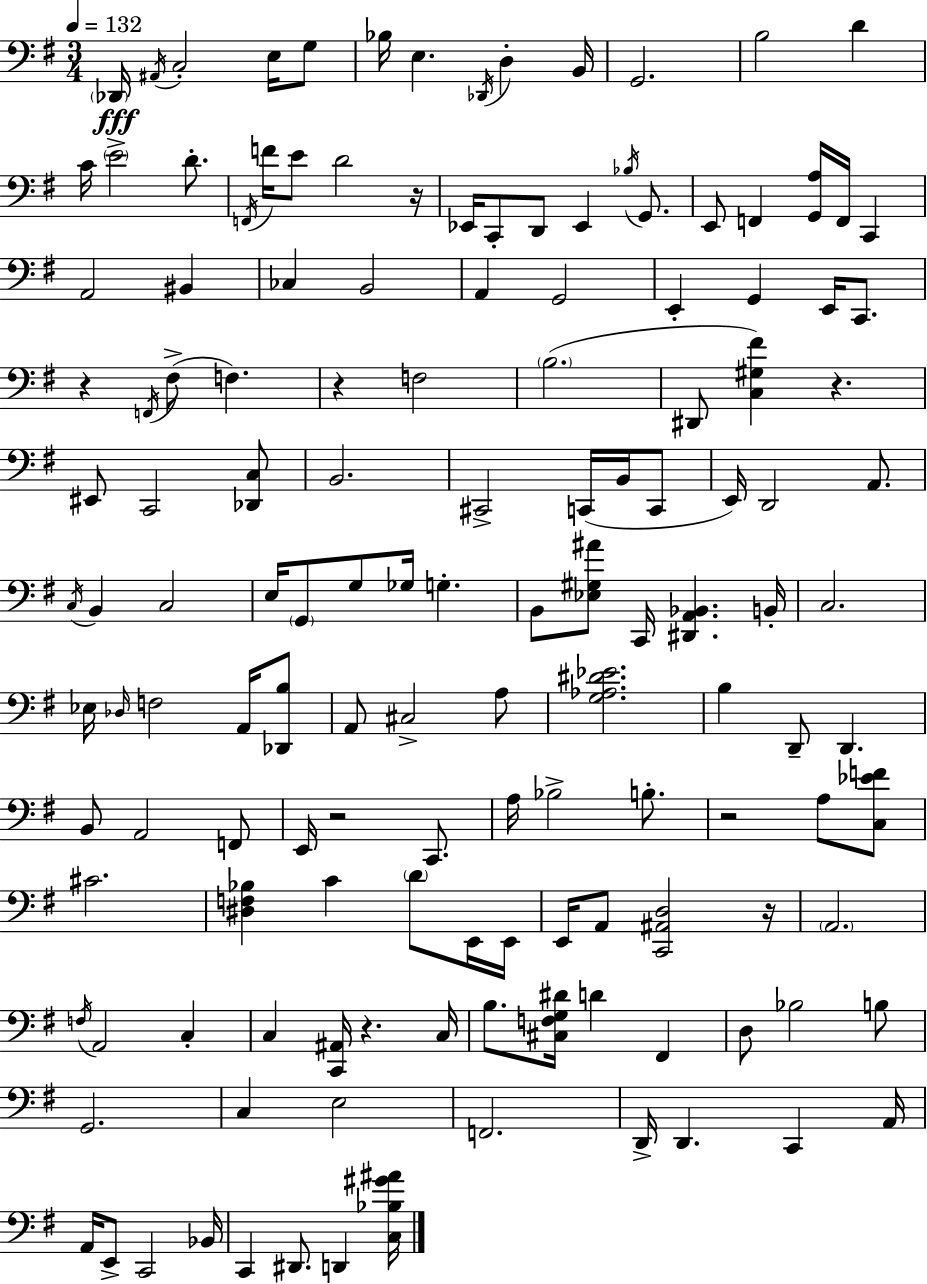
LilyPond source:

{
  \clef bass
  \numericTimeSignature
  \time 3/4
  \key e \minor
  \tempo 4 = 132
  \parenthesize des,16\fff \acciaccatura { ais,16 } c2-. e16 g8 | bes16 e4. \acciaccatura { des,16 } d4-. b,16 | g,2. | b2 d'4 | \break c'16 \parenthesize e'2-> d'8.-. | \acciaccatura { f,16 } f'16 e'8 d'2 r16 | ees,16 c,8-. d,8 ees,4 \acciaccatura { bes16 } g,8. | e,8 f,4 <g, a>16 f,16 c,4 | \break a,2 bis,4 | ces4 b,2 | a,4 g,2 | e,4-. g,4 e,16 c,8. | \break r4 \acciaccatura { f,16 }( fis8-> f4.) | r4 f2 | \parenthesize b2.( | dis,8 <c gis fis'>4) r4. | \break eis,8 c,2 <des, c>8 | b,2. | cis,2-> c,16( b,16 c,8 | e,16) d,2 a,8. | \break \acciaccatura { c16 } b,4 c2 | e16 \parenthesize g,8 g8 ges16 g4.-. | b,8 <ees gis ais'>8 c,16 <dis, a, bes,>4. b,16-. | c2. | \break ees16 \grace { des16 } f2 a,16 <des, b>8 | a,8 cis2-> a8 | <g aes dis' ees'>2. | b4 d,8-- d,4. | \break b,8 a,2 f,8 | e,16 r2 c,8. | a16 bes2-> b8.-. | r2 a8 <c ees' f'>8 | \break cis'2. | <dis f bes>4 c'4 \parenthesize d'8 e,16 e,16 | e,16 a,8 <c, ais, d>2 r16 | \parenthesize a,2. | \break \acciaccatura { f16 } a,2 c4-. | c4 <c, ais,>16 r4. c16 | b8. <cis f g dis'>16 d'4 fis,4 | d8 bes2 b8 | \break g,2. | c4 e2 | f,2. | d,16-> d,4. c,4 a,16 | \break a,16 e,8-> c,2 bes,16 | c,4 dis,8. d,4 <c bes gis' ais'>16 | \bar "|."
}